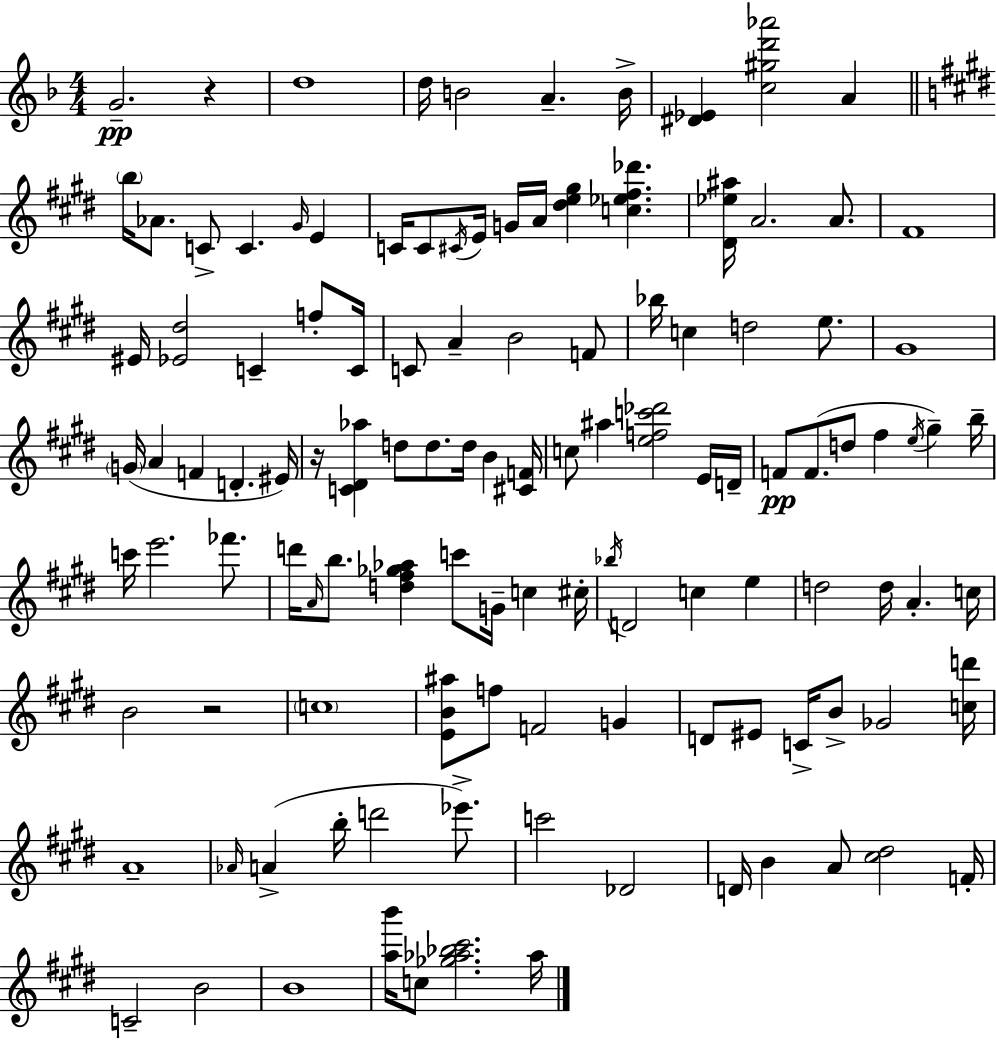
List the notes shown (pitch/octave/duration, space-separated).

G4/h. R/q D5/w D5/s B4/h A4/q. B4/s [D#4,Eb4]/q [C5,G#5,D6,Ab6]/h A4/q B5/s Ab4/e. C4/e C4/q. {G#4/s} E4/q C4/s C4/e {C#4/s} E4/s G4/s A4/s [D#5,E5,G#5]/q [C5,Eb5,F#5,Db6]/q. [D#4,Eb5,A#5]/s A4/h. A4/e. F#4/w E#4/s [Eb4,D#5]/h C4/q F5/e C4/s C4/e A4/q B4/h F4/e Bb5/s C5/q D5/h E5/e. G#4/w G4/s A4/q F4/q D4/q. E#4/s R/s [C4,D#4,Ab5]/q D5/e D5/e. D5/s B4/q [C#4,F4]/s C5/e A#5/q [E5,F5,C6,Db6]/h E4/s D4/s F4/e F4/e. D5/e F#5/q {E5/s} G#5/q B5/s C6/s E6/h. Fb6/e. D6/s {A4/s} B5/e. [D5,F#5,Gb5,Ab5]/q C6/e G4/s C5/q C#5/s {Bb5/s} D4/h C5/q E5/q D5/h D5/s A4/q. C5/s B4/h R/h C5/w [E4,B4,A#5]/e F5/e F4/h G4/q D4/e E#4/e C4/s B4/e Gb4/h [C5,D6]/s A4/w {Ab4/s} A4/q B5/s D6/h Eb6/e. C6/h Db4/h D4/s B4/q A4/e [C#5,D#5]/h F4/s C4/h B4/h B4/w [A5,B6]/s C5/e [Gb5,Ab5,Bb5,C#6]/h. Ab5/s